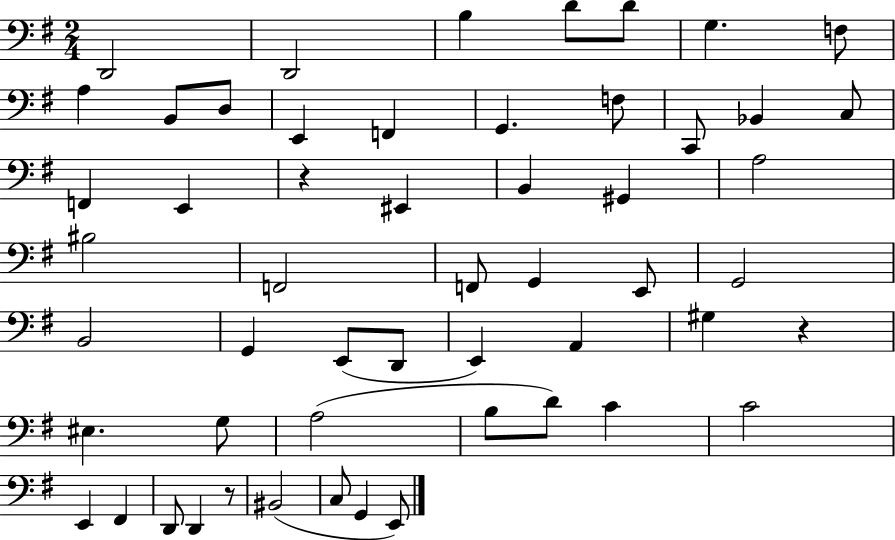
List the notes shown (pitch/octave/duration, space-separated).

D2/h D2/h B3/q D4/e D4/e G3/q. F3/e A3/q B2/e D3/e E2/q F2/q G2/q. F3/e C2/e Bb2/q C3/e F2/q E2/q R/q E#2/q B2/q G#2/q A3/h B#3/h F2/h F2/e G2/q E2/e G2/h B2/h G2/q E2/e D2/e E2/q A2/q G#3/q R/q E#3/q. G3/e A3/h B3/e D4/e C4/q C4/h E2/q F#2/q D2/e D2/q R/e B#2/h C3/e G2/q E2/e